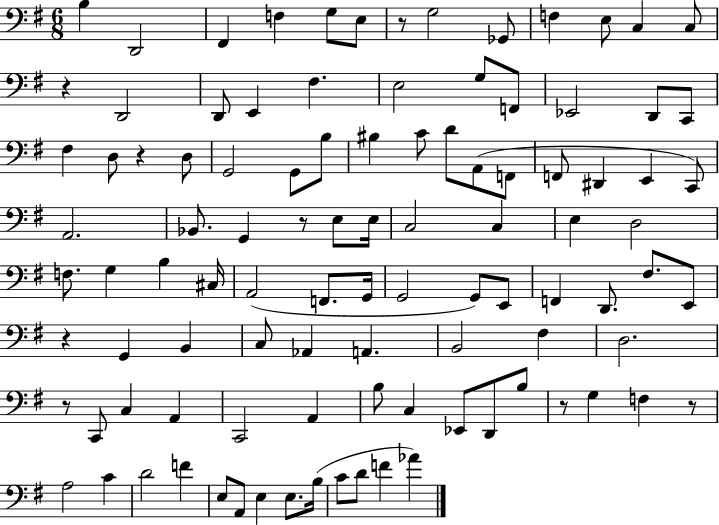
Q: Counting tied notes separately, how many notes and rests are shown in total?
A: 101